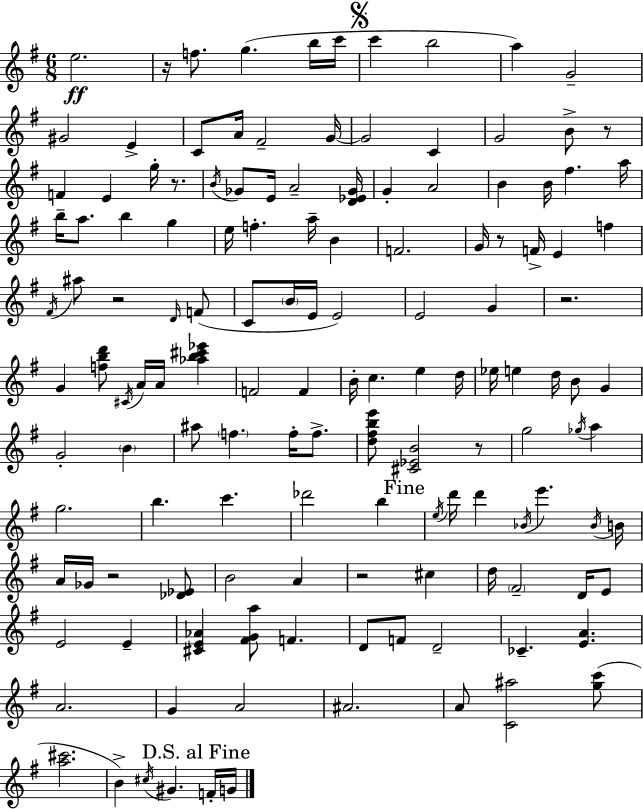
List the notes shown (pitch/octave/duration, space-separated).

E5/h. R/s F5/e. G5/q. B5/s C6/s C6/q B5/h A5/q G4/h G#4/h E4/q C4/e A4/s F#4/h G4/s G4/h C4/q G4/h B4/e R/e F4/q E4/q G5/s R/e. {B4/s} Gb4/e E4/s A4/h [D4,Eb4,Gb4]/s G4/q A4/h B4/q B4/s F#5/q. A5/s B5/s A5/e. B5/q G5/q E5/s F5/q. A5/s B4/q F4/h. G4/s R/e F4/s E4/q F5/q {F#4/s} A#5/e R/h {D4/s} F4/e C4/e B4/s E4/s E4/h E4/h G4/q R/h. G4/q [F5,B5,D6]/e {C#4/s} A4/s A4/s [Ab5,B5,C#6,Eb6]/q F4/h F4/q B4/s C5/q. E5/q D5/s Eb5/s E5/q D5/s B4/e G4/q G4/h B4/q A#5/e F5/q. F5/s F5/e. [D5,F#5,B5,E6]/e [C#4,Eb4,B4]/h R/e G5/h {Gb5/s} A5/q G5/h. B5/q. C6/q. Db6/h B5/q {E5/s} D6/s D6/q {Bb4/s} E6/q. {Bb4/s} B4/s A4/s Gb4/s R/h [Db4,Eb4]/e B4/h A4/q R/h C#5/q D5/s F#4/h D4/s E4/e E4/h E4/q [C#4,E4,Ab4]/q [F#4,G4,A5]/e F4/q. D4/e F4/e D4/h Cb4/q. [E4,A4]/q. A4/h. G4/q A4/h A#4/h. A4/e [C4,A#5]/h [G5,C6]/e [A5,C#6]/h. B4/q {C#5/s} G#4/q. F4/s G4/s